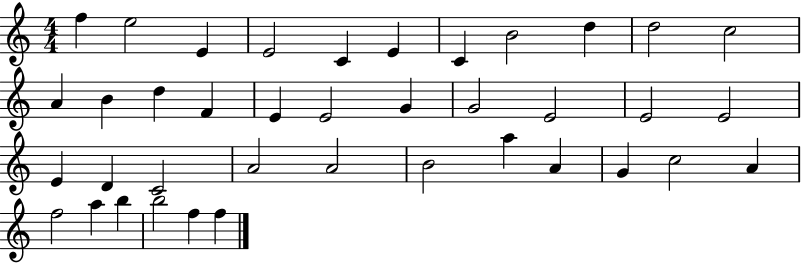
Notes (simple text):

F5/q E5/h E4/q E4/h C4/q E4/q C4/q B4/h D5/q D5/h C5/h A4/q B4/q D5/q F4/q E4/q E4/h G4/q G4/h E4/h E4/h E4/h E4/q D4/q C4/h A4/h A4/h B4/h A5/q A4/q G4/q C5/h A4/q F5/h A5/q B5/q B5/h F5/q F5/q